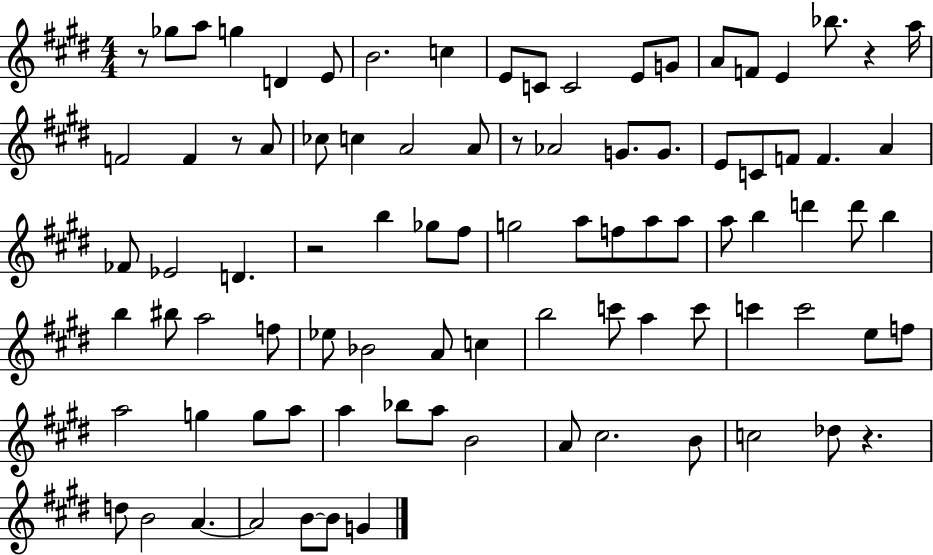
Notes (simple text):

R/e Gb5/e A5/e G5/q D4/q E4/e B4/h. C5/q E4/e C4/e C4/h E4/e G4/e A4/e F4/e E4/q Bb5/e. R/q A5/s F4/h F4/q R/e A4/e Cb5/e C5/q A4/h A4/e R/e Ab4/h G4/e. G4/e. E4/e C4/e F4/e F4/q. A4/q Fb4/e Eb4/h D4/q. R/h B5/q Gb5/e F#5/e G5/h A5/e F5/e A5/e A5/e A5/e B5/q D6/q D6/e B5/q B5/q B#5/e A5/h F5/e Eb5/e Bb4/h A4/e C5/q B5/h C6/e A5/q C6/e C6/q C6/h E5/e F5/e A5/h G5/q G5/e A5/e A5/q Bb5/e A5/e B4/h A4/e C#5/h. B4/e C5/h Db5/e R/q. D5/e B4/h A4/q. A4/h B4/e B4/e G4/q